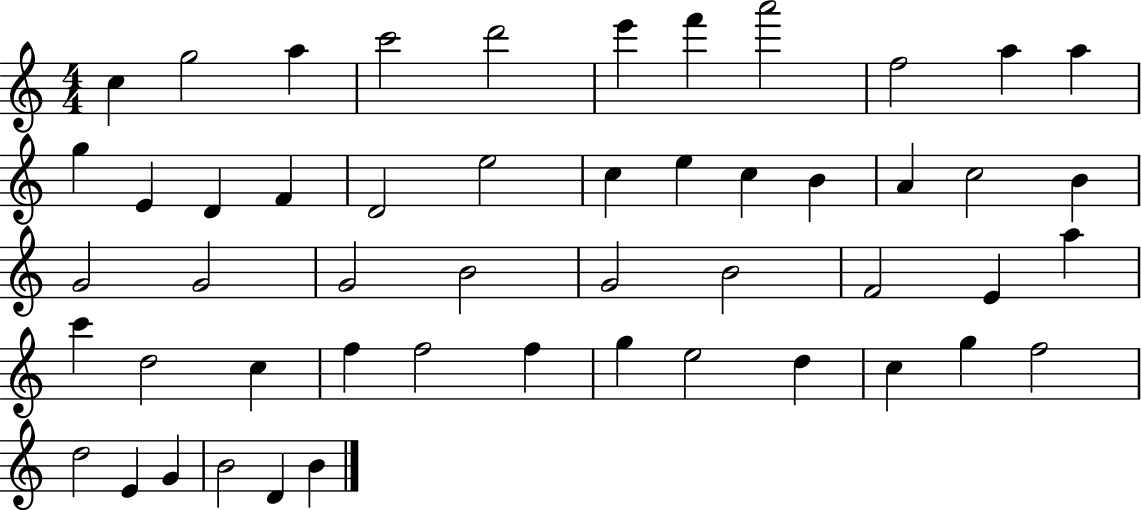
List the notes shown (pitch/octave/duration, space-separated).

C5/q G5/h A5/q C6/h D6/h E6/q F6/q A6/h F5/h A5/q A5/q G5/q E4/q D4/q F4/q D4/h E5/h C5/q E5/q C5/q B4/q A4/q C5/h B4/q G4/h G4/h G4/h B4/h G4/h B4/h F4/h E4/q A5/q C6/q D5/h C5/q F5/q F5/h F5/q G5/q E5/h D5/q C5/q G5/q F5/h D5/h E4/q G4/q B4/h D4/q B4/q